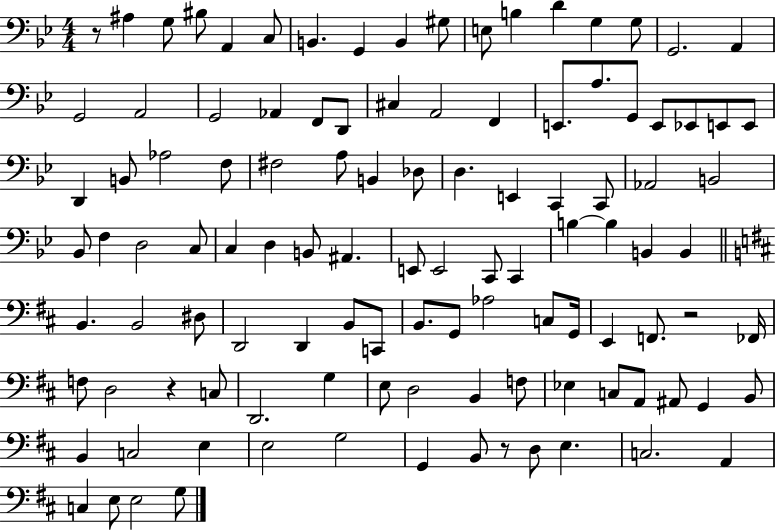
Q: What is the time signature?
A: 4/4